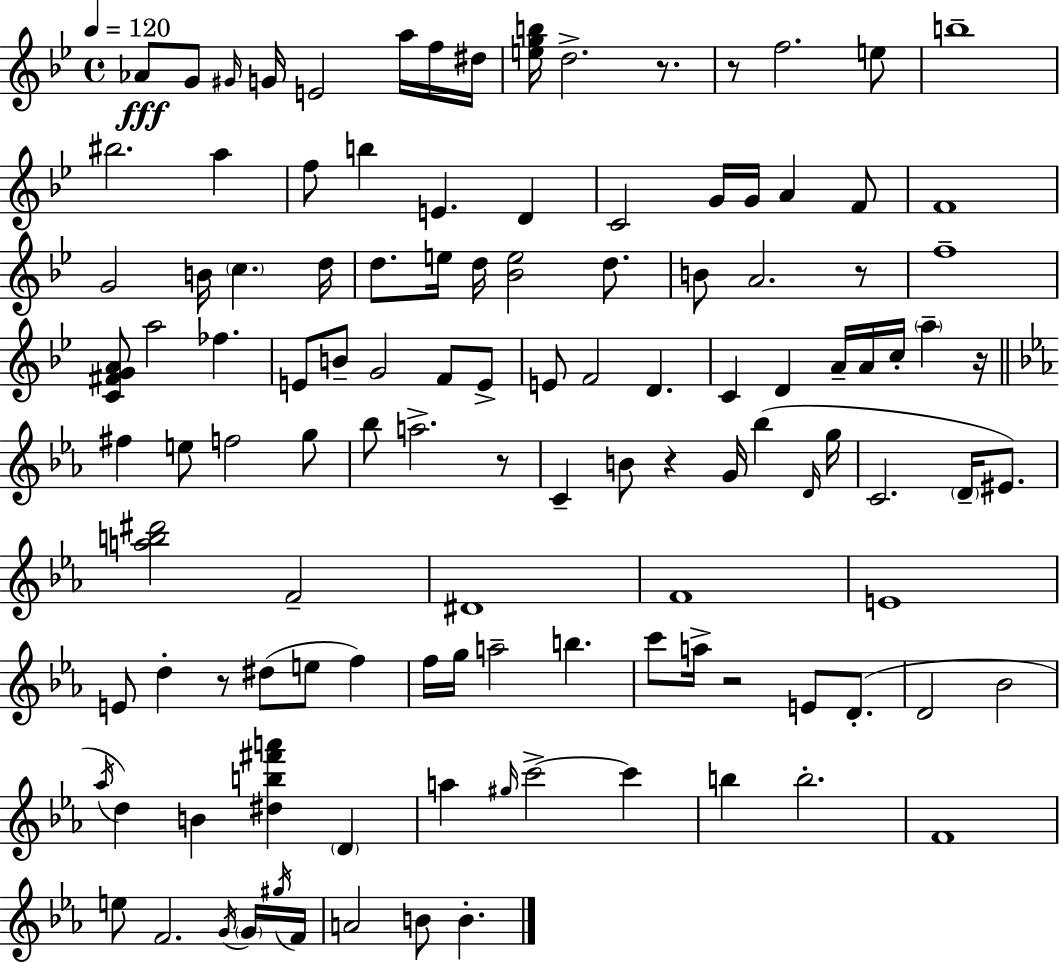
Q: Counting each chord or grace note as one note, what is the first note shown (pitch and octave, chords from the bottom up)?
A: Ab4